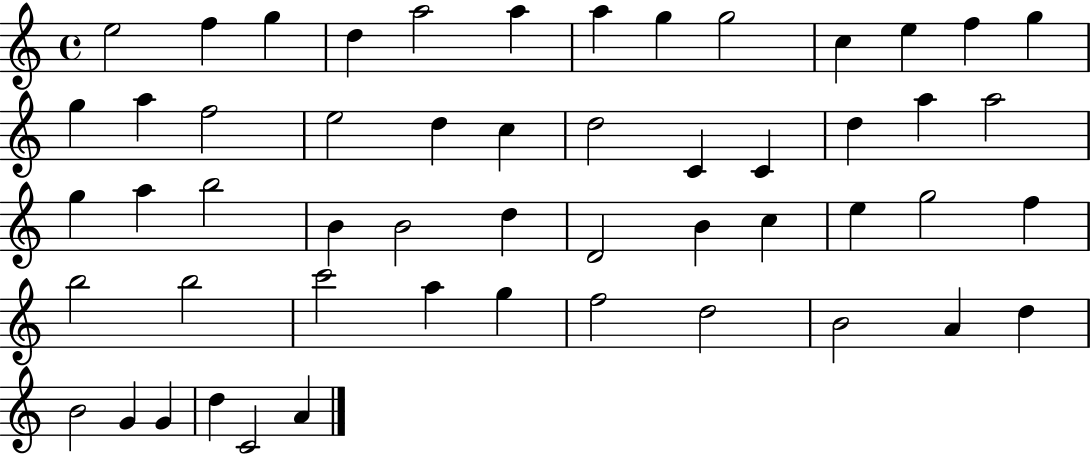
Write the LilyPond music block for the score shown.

{
  \clef treble
  \time 4/4
  \defaultTimeSignature
  \key c \major
  e''2 f''4 g''4 | d''4 a''2 a''4 | a''4 g''4 g''2 | c''4 e''4 f''4 g''4 | \break g''4 a''4 f''2 | e''2 d''4 c''4 | d''2 c'4 c'4 | d''4 a''4 a''2 | \break g''4 a''4 b''2 | b'4 b'2 d''4 | d'2 b'4 c''4 | e''4 g''2 f''4 | \break b''2 b''2 | c'''2 a''4 g''4 | f''2 d''2 | b'2 a'4 d''4 | \break b'2 g'4 g'4 | d''4 c'2 a'4 | \bar "|."
}